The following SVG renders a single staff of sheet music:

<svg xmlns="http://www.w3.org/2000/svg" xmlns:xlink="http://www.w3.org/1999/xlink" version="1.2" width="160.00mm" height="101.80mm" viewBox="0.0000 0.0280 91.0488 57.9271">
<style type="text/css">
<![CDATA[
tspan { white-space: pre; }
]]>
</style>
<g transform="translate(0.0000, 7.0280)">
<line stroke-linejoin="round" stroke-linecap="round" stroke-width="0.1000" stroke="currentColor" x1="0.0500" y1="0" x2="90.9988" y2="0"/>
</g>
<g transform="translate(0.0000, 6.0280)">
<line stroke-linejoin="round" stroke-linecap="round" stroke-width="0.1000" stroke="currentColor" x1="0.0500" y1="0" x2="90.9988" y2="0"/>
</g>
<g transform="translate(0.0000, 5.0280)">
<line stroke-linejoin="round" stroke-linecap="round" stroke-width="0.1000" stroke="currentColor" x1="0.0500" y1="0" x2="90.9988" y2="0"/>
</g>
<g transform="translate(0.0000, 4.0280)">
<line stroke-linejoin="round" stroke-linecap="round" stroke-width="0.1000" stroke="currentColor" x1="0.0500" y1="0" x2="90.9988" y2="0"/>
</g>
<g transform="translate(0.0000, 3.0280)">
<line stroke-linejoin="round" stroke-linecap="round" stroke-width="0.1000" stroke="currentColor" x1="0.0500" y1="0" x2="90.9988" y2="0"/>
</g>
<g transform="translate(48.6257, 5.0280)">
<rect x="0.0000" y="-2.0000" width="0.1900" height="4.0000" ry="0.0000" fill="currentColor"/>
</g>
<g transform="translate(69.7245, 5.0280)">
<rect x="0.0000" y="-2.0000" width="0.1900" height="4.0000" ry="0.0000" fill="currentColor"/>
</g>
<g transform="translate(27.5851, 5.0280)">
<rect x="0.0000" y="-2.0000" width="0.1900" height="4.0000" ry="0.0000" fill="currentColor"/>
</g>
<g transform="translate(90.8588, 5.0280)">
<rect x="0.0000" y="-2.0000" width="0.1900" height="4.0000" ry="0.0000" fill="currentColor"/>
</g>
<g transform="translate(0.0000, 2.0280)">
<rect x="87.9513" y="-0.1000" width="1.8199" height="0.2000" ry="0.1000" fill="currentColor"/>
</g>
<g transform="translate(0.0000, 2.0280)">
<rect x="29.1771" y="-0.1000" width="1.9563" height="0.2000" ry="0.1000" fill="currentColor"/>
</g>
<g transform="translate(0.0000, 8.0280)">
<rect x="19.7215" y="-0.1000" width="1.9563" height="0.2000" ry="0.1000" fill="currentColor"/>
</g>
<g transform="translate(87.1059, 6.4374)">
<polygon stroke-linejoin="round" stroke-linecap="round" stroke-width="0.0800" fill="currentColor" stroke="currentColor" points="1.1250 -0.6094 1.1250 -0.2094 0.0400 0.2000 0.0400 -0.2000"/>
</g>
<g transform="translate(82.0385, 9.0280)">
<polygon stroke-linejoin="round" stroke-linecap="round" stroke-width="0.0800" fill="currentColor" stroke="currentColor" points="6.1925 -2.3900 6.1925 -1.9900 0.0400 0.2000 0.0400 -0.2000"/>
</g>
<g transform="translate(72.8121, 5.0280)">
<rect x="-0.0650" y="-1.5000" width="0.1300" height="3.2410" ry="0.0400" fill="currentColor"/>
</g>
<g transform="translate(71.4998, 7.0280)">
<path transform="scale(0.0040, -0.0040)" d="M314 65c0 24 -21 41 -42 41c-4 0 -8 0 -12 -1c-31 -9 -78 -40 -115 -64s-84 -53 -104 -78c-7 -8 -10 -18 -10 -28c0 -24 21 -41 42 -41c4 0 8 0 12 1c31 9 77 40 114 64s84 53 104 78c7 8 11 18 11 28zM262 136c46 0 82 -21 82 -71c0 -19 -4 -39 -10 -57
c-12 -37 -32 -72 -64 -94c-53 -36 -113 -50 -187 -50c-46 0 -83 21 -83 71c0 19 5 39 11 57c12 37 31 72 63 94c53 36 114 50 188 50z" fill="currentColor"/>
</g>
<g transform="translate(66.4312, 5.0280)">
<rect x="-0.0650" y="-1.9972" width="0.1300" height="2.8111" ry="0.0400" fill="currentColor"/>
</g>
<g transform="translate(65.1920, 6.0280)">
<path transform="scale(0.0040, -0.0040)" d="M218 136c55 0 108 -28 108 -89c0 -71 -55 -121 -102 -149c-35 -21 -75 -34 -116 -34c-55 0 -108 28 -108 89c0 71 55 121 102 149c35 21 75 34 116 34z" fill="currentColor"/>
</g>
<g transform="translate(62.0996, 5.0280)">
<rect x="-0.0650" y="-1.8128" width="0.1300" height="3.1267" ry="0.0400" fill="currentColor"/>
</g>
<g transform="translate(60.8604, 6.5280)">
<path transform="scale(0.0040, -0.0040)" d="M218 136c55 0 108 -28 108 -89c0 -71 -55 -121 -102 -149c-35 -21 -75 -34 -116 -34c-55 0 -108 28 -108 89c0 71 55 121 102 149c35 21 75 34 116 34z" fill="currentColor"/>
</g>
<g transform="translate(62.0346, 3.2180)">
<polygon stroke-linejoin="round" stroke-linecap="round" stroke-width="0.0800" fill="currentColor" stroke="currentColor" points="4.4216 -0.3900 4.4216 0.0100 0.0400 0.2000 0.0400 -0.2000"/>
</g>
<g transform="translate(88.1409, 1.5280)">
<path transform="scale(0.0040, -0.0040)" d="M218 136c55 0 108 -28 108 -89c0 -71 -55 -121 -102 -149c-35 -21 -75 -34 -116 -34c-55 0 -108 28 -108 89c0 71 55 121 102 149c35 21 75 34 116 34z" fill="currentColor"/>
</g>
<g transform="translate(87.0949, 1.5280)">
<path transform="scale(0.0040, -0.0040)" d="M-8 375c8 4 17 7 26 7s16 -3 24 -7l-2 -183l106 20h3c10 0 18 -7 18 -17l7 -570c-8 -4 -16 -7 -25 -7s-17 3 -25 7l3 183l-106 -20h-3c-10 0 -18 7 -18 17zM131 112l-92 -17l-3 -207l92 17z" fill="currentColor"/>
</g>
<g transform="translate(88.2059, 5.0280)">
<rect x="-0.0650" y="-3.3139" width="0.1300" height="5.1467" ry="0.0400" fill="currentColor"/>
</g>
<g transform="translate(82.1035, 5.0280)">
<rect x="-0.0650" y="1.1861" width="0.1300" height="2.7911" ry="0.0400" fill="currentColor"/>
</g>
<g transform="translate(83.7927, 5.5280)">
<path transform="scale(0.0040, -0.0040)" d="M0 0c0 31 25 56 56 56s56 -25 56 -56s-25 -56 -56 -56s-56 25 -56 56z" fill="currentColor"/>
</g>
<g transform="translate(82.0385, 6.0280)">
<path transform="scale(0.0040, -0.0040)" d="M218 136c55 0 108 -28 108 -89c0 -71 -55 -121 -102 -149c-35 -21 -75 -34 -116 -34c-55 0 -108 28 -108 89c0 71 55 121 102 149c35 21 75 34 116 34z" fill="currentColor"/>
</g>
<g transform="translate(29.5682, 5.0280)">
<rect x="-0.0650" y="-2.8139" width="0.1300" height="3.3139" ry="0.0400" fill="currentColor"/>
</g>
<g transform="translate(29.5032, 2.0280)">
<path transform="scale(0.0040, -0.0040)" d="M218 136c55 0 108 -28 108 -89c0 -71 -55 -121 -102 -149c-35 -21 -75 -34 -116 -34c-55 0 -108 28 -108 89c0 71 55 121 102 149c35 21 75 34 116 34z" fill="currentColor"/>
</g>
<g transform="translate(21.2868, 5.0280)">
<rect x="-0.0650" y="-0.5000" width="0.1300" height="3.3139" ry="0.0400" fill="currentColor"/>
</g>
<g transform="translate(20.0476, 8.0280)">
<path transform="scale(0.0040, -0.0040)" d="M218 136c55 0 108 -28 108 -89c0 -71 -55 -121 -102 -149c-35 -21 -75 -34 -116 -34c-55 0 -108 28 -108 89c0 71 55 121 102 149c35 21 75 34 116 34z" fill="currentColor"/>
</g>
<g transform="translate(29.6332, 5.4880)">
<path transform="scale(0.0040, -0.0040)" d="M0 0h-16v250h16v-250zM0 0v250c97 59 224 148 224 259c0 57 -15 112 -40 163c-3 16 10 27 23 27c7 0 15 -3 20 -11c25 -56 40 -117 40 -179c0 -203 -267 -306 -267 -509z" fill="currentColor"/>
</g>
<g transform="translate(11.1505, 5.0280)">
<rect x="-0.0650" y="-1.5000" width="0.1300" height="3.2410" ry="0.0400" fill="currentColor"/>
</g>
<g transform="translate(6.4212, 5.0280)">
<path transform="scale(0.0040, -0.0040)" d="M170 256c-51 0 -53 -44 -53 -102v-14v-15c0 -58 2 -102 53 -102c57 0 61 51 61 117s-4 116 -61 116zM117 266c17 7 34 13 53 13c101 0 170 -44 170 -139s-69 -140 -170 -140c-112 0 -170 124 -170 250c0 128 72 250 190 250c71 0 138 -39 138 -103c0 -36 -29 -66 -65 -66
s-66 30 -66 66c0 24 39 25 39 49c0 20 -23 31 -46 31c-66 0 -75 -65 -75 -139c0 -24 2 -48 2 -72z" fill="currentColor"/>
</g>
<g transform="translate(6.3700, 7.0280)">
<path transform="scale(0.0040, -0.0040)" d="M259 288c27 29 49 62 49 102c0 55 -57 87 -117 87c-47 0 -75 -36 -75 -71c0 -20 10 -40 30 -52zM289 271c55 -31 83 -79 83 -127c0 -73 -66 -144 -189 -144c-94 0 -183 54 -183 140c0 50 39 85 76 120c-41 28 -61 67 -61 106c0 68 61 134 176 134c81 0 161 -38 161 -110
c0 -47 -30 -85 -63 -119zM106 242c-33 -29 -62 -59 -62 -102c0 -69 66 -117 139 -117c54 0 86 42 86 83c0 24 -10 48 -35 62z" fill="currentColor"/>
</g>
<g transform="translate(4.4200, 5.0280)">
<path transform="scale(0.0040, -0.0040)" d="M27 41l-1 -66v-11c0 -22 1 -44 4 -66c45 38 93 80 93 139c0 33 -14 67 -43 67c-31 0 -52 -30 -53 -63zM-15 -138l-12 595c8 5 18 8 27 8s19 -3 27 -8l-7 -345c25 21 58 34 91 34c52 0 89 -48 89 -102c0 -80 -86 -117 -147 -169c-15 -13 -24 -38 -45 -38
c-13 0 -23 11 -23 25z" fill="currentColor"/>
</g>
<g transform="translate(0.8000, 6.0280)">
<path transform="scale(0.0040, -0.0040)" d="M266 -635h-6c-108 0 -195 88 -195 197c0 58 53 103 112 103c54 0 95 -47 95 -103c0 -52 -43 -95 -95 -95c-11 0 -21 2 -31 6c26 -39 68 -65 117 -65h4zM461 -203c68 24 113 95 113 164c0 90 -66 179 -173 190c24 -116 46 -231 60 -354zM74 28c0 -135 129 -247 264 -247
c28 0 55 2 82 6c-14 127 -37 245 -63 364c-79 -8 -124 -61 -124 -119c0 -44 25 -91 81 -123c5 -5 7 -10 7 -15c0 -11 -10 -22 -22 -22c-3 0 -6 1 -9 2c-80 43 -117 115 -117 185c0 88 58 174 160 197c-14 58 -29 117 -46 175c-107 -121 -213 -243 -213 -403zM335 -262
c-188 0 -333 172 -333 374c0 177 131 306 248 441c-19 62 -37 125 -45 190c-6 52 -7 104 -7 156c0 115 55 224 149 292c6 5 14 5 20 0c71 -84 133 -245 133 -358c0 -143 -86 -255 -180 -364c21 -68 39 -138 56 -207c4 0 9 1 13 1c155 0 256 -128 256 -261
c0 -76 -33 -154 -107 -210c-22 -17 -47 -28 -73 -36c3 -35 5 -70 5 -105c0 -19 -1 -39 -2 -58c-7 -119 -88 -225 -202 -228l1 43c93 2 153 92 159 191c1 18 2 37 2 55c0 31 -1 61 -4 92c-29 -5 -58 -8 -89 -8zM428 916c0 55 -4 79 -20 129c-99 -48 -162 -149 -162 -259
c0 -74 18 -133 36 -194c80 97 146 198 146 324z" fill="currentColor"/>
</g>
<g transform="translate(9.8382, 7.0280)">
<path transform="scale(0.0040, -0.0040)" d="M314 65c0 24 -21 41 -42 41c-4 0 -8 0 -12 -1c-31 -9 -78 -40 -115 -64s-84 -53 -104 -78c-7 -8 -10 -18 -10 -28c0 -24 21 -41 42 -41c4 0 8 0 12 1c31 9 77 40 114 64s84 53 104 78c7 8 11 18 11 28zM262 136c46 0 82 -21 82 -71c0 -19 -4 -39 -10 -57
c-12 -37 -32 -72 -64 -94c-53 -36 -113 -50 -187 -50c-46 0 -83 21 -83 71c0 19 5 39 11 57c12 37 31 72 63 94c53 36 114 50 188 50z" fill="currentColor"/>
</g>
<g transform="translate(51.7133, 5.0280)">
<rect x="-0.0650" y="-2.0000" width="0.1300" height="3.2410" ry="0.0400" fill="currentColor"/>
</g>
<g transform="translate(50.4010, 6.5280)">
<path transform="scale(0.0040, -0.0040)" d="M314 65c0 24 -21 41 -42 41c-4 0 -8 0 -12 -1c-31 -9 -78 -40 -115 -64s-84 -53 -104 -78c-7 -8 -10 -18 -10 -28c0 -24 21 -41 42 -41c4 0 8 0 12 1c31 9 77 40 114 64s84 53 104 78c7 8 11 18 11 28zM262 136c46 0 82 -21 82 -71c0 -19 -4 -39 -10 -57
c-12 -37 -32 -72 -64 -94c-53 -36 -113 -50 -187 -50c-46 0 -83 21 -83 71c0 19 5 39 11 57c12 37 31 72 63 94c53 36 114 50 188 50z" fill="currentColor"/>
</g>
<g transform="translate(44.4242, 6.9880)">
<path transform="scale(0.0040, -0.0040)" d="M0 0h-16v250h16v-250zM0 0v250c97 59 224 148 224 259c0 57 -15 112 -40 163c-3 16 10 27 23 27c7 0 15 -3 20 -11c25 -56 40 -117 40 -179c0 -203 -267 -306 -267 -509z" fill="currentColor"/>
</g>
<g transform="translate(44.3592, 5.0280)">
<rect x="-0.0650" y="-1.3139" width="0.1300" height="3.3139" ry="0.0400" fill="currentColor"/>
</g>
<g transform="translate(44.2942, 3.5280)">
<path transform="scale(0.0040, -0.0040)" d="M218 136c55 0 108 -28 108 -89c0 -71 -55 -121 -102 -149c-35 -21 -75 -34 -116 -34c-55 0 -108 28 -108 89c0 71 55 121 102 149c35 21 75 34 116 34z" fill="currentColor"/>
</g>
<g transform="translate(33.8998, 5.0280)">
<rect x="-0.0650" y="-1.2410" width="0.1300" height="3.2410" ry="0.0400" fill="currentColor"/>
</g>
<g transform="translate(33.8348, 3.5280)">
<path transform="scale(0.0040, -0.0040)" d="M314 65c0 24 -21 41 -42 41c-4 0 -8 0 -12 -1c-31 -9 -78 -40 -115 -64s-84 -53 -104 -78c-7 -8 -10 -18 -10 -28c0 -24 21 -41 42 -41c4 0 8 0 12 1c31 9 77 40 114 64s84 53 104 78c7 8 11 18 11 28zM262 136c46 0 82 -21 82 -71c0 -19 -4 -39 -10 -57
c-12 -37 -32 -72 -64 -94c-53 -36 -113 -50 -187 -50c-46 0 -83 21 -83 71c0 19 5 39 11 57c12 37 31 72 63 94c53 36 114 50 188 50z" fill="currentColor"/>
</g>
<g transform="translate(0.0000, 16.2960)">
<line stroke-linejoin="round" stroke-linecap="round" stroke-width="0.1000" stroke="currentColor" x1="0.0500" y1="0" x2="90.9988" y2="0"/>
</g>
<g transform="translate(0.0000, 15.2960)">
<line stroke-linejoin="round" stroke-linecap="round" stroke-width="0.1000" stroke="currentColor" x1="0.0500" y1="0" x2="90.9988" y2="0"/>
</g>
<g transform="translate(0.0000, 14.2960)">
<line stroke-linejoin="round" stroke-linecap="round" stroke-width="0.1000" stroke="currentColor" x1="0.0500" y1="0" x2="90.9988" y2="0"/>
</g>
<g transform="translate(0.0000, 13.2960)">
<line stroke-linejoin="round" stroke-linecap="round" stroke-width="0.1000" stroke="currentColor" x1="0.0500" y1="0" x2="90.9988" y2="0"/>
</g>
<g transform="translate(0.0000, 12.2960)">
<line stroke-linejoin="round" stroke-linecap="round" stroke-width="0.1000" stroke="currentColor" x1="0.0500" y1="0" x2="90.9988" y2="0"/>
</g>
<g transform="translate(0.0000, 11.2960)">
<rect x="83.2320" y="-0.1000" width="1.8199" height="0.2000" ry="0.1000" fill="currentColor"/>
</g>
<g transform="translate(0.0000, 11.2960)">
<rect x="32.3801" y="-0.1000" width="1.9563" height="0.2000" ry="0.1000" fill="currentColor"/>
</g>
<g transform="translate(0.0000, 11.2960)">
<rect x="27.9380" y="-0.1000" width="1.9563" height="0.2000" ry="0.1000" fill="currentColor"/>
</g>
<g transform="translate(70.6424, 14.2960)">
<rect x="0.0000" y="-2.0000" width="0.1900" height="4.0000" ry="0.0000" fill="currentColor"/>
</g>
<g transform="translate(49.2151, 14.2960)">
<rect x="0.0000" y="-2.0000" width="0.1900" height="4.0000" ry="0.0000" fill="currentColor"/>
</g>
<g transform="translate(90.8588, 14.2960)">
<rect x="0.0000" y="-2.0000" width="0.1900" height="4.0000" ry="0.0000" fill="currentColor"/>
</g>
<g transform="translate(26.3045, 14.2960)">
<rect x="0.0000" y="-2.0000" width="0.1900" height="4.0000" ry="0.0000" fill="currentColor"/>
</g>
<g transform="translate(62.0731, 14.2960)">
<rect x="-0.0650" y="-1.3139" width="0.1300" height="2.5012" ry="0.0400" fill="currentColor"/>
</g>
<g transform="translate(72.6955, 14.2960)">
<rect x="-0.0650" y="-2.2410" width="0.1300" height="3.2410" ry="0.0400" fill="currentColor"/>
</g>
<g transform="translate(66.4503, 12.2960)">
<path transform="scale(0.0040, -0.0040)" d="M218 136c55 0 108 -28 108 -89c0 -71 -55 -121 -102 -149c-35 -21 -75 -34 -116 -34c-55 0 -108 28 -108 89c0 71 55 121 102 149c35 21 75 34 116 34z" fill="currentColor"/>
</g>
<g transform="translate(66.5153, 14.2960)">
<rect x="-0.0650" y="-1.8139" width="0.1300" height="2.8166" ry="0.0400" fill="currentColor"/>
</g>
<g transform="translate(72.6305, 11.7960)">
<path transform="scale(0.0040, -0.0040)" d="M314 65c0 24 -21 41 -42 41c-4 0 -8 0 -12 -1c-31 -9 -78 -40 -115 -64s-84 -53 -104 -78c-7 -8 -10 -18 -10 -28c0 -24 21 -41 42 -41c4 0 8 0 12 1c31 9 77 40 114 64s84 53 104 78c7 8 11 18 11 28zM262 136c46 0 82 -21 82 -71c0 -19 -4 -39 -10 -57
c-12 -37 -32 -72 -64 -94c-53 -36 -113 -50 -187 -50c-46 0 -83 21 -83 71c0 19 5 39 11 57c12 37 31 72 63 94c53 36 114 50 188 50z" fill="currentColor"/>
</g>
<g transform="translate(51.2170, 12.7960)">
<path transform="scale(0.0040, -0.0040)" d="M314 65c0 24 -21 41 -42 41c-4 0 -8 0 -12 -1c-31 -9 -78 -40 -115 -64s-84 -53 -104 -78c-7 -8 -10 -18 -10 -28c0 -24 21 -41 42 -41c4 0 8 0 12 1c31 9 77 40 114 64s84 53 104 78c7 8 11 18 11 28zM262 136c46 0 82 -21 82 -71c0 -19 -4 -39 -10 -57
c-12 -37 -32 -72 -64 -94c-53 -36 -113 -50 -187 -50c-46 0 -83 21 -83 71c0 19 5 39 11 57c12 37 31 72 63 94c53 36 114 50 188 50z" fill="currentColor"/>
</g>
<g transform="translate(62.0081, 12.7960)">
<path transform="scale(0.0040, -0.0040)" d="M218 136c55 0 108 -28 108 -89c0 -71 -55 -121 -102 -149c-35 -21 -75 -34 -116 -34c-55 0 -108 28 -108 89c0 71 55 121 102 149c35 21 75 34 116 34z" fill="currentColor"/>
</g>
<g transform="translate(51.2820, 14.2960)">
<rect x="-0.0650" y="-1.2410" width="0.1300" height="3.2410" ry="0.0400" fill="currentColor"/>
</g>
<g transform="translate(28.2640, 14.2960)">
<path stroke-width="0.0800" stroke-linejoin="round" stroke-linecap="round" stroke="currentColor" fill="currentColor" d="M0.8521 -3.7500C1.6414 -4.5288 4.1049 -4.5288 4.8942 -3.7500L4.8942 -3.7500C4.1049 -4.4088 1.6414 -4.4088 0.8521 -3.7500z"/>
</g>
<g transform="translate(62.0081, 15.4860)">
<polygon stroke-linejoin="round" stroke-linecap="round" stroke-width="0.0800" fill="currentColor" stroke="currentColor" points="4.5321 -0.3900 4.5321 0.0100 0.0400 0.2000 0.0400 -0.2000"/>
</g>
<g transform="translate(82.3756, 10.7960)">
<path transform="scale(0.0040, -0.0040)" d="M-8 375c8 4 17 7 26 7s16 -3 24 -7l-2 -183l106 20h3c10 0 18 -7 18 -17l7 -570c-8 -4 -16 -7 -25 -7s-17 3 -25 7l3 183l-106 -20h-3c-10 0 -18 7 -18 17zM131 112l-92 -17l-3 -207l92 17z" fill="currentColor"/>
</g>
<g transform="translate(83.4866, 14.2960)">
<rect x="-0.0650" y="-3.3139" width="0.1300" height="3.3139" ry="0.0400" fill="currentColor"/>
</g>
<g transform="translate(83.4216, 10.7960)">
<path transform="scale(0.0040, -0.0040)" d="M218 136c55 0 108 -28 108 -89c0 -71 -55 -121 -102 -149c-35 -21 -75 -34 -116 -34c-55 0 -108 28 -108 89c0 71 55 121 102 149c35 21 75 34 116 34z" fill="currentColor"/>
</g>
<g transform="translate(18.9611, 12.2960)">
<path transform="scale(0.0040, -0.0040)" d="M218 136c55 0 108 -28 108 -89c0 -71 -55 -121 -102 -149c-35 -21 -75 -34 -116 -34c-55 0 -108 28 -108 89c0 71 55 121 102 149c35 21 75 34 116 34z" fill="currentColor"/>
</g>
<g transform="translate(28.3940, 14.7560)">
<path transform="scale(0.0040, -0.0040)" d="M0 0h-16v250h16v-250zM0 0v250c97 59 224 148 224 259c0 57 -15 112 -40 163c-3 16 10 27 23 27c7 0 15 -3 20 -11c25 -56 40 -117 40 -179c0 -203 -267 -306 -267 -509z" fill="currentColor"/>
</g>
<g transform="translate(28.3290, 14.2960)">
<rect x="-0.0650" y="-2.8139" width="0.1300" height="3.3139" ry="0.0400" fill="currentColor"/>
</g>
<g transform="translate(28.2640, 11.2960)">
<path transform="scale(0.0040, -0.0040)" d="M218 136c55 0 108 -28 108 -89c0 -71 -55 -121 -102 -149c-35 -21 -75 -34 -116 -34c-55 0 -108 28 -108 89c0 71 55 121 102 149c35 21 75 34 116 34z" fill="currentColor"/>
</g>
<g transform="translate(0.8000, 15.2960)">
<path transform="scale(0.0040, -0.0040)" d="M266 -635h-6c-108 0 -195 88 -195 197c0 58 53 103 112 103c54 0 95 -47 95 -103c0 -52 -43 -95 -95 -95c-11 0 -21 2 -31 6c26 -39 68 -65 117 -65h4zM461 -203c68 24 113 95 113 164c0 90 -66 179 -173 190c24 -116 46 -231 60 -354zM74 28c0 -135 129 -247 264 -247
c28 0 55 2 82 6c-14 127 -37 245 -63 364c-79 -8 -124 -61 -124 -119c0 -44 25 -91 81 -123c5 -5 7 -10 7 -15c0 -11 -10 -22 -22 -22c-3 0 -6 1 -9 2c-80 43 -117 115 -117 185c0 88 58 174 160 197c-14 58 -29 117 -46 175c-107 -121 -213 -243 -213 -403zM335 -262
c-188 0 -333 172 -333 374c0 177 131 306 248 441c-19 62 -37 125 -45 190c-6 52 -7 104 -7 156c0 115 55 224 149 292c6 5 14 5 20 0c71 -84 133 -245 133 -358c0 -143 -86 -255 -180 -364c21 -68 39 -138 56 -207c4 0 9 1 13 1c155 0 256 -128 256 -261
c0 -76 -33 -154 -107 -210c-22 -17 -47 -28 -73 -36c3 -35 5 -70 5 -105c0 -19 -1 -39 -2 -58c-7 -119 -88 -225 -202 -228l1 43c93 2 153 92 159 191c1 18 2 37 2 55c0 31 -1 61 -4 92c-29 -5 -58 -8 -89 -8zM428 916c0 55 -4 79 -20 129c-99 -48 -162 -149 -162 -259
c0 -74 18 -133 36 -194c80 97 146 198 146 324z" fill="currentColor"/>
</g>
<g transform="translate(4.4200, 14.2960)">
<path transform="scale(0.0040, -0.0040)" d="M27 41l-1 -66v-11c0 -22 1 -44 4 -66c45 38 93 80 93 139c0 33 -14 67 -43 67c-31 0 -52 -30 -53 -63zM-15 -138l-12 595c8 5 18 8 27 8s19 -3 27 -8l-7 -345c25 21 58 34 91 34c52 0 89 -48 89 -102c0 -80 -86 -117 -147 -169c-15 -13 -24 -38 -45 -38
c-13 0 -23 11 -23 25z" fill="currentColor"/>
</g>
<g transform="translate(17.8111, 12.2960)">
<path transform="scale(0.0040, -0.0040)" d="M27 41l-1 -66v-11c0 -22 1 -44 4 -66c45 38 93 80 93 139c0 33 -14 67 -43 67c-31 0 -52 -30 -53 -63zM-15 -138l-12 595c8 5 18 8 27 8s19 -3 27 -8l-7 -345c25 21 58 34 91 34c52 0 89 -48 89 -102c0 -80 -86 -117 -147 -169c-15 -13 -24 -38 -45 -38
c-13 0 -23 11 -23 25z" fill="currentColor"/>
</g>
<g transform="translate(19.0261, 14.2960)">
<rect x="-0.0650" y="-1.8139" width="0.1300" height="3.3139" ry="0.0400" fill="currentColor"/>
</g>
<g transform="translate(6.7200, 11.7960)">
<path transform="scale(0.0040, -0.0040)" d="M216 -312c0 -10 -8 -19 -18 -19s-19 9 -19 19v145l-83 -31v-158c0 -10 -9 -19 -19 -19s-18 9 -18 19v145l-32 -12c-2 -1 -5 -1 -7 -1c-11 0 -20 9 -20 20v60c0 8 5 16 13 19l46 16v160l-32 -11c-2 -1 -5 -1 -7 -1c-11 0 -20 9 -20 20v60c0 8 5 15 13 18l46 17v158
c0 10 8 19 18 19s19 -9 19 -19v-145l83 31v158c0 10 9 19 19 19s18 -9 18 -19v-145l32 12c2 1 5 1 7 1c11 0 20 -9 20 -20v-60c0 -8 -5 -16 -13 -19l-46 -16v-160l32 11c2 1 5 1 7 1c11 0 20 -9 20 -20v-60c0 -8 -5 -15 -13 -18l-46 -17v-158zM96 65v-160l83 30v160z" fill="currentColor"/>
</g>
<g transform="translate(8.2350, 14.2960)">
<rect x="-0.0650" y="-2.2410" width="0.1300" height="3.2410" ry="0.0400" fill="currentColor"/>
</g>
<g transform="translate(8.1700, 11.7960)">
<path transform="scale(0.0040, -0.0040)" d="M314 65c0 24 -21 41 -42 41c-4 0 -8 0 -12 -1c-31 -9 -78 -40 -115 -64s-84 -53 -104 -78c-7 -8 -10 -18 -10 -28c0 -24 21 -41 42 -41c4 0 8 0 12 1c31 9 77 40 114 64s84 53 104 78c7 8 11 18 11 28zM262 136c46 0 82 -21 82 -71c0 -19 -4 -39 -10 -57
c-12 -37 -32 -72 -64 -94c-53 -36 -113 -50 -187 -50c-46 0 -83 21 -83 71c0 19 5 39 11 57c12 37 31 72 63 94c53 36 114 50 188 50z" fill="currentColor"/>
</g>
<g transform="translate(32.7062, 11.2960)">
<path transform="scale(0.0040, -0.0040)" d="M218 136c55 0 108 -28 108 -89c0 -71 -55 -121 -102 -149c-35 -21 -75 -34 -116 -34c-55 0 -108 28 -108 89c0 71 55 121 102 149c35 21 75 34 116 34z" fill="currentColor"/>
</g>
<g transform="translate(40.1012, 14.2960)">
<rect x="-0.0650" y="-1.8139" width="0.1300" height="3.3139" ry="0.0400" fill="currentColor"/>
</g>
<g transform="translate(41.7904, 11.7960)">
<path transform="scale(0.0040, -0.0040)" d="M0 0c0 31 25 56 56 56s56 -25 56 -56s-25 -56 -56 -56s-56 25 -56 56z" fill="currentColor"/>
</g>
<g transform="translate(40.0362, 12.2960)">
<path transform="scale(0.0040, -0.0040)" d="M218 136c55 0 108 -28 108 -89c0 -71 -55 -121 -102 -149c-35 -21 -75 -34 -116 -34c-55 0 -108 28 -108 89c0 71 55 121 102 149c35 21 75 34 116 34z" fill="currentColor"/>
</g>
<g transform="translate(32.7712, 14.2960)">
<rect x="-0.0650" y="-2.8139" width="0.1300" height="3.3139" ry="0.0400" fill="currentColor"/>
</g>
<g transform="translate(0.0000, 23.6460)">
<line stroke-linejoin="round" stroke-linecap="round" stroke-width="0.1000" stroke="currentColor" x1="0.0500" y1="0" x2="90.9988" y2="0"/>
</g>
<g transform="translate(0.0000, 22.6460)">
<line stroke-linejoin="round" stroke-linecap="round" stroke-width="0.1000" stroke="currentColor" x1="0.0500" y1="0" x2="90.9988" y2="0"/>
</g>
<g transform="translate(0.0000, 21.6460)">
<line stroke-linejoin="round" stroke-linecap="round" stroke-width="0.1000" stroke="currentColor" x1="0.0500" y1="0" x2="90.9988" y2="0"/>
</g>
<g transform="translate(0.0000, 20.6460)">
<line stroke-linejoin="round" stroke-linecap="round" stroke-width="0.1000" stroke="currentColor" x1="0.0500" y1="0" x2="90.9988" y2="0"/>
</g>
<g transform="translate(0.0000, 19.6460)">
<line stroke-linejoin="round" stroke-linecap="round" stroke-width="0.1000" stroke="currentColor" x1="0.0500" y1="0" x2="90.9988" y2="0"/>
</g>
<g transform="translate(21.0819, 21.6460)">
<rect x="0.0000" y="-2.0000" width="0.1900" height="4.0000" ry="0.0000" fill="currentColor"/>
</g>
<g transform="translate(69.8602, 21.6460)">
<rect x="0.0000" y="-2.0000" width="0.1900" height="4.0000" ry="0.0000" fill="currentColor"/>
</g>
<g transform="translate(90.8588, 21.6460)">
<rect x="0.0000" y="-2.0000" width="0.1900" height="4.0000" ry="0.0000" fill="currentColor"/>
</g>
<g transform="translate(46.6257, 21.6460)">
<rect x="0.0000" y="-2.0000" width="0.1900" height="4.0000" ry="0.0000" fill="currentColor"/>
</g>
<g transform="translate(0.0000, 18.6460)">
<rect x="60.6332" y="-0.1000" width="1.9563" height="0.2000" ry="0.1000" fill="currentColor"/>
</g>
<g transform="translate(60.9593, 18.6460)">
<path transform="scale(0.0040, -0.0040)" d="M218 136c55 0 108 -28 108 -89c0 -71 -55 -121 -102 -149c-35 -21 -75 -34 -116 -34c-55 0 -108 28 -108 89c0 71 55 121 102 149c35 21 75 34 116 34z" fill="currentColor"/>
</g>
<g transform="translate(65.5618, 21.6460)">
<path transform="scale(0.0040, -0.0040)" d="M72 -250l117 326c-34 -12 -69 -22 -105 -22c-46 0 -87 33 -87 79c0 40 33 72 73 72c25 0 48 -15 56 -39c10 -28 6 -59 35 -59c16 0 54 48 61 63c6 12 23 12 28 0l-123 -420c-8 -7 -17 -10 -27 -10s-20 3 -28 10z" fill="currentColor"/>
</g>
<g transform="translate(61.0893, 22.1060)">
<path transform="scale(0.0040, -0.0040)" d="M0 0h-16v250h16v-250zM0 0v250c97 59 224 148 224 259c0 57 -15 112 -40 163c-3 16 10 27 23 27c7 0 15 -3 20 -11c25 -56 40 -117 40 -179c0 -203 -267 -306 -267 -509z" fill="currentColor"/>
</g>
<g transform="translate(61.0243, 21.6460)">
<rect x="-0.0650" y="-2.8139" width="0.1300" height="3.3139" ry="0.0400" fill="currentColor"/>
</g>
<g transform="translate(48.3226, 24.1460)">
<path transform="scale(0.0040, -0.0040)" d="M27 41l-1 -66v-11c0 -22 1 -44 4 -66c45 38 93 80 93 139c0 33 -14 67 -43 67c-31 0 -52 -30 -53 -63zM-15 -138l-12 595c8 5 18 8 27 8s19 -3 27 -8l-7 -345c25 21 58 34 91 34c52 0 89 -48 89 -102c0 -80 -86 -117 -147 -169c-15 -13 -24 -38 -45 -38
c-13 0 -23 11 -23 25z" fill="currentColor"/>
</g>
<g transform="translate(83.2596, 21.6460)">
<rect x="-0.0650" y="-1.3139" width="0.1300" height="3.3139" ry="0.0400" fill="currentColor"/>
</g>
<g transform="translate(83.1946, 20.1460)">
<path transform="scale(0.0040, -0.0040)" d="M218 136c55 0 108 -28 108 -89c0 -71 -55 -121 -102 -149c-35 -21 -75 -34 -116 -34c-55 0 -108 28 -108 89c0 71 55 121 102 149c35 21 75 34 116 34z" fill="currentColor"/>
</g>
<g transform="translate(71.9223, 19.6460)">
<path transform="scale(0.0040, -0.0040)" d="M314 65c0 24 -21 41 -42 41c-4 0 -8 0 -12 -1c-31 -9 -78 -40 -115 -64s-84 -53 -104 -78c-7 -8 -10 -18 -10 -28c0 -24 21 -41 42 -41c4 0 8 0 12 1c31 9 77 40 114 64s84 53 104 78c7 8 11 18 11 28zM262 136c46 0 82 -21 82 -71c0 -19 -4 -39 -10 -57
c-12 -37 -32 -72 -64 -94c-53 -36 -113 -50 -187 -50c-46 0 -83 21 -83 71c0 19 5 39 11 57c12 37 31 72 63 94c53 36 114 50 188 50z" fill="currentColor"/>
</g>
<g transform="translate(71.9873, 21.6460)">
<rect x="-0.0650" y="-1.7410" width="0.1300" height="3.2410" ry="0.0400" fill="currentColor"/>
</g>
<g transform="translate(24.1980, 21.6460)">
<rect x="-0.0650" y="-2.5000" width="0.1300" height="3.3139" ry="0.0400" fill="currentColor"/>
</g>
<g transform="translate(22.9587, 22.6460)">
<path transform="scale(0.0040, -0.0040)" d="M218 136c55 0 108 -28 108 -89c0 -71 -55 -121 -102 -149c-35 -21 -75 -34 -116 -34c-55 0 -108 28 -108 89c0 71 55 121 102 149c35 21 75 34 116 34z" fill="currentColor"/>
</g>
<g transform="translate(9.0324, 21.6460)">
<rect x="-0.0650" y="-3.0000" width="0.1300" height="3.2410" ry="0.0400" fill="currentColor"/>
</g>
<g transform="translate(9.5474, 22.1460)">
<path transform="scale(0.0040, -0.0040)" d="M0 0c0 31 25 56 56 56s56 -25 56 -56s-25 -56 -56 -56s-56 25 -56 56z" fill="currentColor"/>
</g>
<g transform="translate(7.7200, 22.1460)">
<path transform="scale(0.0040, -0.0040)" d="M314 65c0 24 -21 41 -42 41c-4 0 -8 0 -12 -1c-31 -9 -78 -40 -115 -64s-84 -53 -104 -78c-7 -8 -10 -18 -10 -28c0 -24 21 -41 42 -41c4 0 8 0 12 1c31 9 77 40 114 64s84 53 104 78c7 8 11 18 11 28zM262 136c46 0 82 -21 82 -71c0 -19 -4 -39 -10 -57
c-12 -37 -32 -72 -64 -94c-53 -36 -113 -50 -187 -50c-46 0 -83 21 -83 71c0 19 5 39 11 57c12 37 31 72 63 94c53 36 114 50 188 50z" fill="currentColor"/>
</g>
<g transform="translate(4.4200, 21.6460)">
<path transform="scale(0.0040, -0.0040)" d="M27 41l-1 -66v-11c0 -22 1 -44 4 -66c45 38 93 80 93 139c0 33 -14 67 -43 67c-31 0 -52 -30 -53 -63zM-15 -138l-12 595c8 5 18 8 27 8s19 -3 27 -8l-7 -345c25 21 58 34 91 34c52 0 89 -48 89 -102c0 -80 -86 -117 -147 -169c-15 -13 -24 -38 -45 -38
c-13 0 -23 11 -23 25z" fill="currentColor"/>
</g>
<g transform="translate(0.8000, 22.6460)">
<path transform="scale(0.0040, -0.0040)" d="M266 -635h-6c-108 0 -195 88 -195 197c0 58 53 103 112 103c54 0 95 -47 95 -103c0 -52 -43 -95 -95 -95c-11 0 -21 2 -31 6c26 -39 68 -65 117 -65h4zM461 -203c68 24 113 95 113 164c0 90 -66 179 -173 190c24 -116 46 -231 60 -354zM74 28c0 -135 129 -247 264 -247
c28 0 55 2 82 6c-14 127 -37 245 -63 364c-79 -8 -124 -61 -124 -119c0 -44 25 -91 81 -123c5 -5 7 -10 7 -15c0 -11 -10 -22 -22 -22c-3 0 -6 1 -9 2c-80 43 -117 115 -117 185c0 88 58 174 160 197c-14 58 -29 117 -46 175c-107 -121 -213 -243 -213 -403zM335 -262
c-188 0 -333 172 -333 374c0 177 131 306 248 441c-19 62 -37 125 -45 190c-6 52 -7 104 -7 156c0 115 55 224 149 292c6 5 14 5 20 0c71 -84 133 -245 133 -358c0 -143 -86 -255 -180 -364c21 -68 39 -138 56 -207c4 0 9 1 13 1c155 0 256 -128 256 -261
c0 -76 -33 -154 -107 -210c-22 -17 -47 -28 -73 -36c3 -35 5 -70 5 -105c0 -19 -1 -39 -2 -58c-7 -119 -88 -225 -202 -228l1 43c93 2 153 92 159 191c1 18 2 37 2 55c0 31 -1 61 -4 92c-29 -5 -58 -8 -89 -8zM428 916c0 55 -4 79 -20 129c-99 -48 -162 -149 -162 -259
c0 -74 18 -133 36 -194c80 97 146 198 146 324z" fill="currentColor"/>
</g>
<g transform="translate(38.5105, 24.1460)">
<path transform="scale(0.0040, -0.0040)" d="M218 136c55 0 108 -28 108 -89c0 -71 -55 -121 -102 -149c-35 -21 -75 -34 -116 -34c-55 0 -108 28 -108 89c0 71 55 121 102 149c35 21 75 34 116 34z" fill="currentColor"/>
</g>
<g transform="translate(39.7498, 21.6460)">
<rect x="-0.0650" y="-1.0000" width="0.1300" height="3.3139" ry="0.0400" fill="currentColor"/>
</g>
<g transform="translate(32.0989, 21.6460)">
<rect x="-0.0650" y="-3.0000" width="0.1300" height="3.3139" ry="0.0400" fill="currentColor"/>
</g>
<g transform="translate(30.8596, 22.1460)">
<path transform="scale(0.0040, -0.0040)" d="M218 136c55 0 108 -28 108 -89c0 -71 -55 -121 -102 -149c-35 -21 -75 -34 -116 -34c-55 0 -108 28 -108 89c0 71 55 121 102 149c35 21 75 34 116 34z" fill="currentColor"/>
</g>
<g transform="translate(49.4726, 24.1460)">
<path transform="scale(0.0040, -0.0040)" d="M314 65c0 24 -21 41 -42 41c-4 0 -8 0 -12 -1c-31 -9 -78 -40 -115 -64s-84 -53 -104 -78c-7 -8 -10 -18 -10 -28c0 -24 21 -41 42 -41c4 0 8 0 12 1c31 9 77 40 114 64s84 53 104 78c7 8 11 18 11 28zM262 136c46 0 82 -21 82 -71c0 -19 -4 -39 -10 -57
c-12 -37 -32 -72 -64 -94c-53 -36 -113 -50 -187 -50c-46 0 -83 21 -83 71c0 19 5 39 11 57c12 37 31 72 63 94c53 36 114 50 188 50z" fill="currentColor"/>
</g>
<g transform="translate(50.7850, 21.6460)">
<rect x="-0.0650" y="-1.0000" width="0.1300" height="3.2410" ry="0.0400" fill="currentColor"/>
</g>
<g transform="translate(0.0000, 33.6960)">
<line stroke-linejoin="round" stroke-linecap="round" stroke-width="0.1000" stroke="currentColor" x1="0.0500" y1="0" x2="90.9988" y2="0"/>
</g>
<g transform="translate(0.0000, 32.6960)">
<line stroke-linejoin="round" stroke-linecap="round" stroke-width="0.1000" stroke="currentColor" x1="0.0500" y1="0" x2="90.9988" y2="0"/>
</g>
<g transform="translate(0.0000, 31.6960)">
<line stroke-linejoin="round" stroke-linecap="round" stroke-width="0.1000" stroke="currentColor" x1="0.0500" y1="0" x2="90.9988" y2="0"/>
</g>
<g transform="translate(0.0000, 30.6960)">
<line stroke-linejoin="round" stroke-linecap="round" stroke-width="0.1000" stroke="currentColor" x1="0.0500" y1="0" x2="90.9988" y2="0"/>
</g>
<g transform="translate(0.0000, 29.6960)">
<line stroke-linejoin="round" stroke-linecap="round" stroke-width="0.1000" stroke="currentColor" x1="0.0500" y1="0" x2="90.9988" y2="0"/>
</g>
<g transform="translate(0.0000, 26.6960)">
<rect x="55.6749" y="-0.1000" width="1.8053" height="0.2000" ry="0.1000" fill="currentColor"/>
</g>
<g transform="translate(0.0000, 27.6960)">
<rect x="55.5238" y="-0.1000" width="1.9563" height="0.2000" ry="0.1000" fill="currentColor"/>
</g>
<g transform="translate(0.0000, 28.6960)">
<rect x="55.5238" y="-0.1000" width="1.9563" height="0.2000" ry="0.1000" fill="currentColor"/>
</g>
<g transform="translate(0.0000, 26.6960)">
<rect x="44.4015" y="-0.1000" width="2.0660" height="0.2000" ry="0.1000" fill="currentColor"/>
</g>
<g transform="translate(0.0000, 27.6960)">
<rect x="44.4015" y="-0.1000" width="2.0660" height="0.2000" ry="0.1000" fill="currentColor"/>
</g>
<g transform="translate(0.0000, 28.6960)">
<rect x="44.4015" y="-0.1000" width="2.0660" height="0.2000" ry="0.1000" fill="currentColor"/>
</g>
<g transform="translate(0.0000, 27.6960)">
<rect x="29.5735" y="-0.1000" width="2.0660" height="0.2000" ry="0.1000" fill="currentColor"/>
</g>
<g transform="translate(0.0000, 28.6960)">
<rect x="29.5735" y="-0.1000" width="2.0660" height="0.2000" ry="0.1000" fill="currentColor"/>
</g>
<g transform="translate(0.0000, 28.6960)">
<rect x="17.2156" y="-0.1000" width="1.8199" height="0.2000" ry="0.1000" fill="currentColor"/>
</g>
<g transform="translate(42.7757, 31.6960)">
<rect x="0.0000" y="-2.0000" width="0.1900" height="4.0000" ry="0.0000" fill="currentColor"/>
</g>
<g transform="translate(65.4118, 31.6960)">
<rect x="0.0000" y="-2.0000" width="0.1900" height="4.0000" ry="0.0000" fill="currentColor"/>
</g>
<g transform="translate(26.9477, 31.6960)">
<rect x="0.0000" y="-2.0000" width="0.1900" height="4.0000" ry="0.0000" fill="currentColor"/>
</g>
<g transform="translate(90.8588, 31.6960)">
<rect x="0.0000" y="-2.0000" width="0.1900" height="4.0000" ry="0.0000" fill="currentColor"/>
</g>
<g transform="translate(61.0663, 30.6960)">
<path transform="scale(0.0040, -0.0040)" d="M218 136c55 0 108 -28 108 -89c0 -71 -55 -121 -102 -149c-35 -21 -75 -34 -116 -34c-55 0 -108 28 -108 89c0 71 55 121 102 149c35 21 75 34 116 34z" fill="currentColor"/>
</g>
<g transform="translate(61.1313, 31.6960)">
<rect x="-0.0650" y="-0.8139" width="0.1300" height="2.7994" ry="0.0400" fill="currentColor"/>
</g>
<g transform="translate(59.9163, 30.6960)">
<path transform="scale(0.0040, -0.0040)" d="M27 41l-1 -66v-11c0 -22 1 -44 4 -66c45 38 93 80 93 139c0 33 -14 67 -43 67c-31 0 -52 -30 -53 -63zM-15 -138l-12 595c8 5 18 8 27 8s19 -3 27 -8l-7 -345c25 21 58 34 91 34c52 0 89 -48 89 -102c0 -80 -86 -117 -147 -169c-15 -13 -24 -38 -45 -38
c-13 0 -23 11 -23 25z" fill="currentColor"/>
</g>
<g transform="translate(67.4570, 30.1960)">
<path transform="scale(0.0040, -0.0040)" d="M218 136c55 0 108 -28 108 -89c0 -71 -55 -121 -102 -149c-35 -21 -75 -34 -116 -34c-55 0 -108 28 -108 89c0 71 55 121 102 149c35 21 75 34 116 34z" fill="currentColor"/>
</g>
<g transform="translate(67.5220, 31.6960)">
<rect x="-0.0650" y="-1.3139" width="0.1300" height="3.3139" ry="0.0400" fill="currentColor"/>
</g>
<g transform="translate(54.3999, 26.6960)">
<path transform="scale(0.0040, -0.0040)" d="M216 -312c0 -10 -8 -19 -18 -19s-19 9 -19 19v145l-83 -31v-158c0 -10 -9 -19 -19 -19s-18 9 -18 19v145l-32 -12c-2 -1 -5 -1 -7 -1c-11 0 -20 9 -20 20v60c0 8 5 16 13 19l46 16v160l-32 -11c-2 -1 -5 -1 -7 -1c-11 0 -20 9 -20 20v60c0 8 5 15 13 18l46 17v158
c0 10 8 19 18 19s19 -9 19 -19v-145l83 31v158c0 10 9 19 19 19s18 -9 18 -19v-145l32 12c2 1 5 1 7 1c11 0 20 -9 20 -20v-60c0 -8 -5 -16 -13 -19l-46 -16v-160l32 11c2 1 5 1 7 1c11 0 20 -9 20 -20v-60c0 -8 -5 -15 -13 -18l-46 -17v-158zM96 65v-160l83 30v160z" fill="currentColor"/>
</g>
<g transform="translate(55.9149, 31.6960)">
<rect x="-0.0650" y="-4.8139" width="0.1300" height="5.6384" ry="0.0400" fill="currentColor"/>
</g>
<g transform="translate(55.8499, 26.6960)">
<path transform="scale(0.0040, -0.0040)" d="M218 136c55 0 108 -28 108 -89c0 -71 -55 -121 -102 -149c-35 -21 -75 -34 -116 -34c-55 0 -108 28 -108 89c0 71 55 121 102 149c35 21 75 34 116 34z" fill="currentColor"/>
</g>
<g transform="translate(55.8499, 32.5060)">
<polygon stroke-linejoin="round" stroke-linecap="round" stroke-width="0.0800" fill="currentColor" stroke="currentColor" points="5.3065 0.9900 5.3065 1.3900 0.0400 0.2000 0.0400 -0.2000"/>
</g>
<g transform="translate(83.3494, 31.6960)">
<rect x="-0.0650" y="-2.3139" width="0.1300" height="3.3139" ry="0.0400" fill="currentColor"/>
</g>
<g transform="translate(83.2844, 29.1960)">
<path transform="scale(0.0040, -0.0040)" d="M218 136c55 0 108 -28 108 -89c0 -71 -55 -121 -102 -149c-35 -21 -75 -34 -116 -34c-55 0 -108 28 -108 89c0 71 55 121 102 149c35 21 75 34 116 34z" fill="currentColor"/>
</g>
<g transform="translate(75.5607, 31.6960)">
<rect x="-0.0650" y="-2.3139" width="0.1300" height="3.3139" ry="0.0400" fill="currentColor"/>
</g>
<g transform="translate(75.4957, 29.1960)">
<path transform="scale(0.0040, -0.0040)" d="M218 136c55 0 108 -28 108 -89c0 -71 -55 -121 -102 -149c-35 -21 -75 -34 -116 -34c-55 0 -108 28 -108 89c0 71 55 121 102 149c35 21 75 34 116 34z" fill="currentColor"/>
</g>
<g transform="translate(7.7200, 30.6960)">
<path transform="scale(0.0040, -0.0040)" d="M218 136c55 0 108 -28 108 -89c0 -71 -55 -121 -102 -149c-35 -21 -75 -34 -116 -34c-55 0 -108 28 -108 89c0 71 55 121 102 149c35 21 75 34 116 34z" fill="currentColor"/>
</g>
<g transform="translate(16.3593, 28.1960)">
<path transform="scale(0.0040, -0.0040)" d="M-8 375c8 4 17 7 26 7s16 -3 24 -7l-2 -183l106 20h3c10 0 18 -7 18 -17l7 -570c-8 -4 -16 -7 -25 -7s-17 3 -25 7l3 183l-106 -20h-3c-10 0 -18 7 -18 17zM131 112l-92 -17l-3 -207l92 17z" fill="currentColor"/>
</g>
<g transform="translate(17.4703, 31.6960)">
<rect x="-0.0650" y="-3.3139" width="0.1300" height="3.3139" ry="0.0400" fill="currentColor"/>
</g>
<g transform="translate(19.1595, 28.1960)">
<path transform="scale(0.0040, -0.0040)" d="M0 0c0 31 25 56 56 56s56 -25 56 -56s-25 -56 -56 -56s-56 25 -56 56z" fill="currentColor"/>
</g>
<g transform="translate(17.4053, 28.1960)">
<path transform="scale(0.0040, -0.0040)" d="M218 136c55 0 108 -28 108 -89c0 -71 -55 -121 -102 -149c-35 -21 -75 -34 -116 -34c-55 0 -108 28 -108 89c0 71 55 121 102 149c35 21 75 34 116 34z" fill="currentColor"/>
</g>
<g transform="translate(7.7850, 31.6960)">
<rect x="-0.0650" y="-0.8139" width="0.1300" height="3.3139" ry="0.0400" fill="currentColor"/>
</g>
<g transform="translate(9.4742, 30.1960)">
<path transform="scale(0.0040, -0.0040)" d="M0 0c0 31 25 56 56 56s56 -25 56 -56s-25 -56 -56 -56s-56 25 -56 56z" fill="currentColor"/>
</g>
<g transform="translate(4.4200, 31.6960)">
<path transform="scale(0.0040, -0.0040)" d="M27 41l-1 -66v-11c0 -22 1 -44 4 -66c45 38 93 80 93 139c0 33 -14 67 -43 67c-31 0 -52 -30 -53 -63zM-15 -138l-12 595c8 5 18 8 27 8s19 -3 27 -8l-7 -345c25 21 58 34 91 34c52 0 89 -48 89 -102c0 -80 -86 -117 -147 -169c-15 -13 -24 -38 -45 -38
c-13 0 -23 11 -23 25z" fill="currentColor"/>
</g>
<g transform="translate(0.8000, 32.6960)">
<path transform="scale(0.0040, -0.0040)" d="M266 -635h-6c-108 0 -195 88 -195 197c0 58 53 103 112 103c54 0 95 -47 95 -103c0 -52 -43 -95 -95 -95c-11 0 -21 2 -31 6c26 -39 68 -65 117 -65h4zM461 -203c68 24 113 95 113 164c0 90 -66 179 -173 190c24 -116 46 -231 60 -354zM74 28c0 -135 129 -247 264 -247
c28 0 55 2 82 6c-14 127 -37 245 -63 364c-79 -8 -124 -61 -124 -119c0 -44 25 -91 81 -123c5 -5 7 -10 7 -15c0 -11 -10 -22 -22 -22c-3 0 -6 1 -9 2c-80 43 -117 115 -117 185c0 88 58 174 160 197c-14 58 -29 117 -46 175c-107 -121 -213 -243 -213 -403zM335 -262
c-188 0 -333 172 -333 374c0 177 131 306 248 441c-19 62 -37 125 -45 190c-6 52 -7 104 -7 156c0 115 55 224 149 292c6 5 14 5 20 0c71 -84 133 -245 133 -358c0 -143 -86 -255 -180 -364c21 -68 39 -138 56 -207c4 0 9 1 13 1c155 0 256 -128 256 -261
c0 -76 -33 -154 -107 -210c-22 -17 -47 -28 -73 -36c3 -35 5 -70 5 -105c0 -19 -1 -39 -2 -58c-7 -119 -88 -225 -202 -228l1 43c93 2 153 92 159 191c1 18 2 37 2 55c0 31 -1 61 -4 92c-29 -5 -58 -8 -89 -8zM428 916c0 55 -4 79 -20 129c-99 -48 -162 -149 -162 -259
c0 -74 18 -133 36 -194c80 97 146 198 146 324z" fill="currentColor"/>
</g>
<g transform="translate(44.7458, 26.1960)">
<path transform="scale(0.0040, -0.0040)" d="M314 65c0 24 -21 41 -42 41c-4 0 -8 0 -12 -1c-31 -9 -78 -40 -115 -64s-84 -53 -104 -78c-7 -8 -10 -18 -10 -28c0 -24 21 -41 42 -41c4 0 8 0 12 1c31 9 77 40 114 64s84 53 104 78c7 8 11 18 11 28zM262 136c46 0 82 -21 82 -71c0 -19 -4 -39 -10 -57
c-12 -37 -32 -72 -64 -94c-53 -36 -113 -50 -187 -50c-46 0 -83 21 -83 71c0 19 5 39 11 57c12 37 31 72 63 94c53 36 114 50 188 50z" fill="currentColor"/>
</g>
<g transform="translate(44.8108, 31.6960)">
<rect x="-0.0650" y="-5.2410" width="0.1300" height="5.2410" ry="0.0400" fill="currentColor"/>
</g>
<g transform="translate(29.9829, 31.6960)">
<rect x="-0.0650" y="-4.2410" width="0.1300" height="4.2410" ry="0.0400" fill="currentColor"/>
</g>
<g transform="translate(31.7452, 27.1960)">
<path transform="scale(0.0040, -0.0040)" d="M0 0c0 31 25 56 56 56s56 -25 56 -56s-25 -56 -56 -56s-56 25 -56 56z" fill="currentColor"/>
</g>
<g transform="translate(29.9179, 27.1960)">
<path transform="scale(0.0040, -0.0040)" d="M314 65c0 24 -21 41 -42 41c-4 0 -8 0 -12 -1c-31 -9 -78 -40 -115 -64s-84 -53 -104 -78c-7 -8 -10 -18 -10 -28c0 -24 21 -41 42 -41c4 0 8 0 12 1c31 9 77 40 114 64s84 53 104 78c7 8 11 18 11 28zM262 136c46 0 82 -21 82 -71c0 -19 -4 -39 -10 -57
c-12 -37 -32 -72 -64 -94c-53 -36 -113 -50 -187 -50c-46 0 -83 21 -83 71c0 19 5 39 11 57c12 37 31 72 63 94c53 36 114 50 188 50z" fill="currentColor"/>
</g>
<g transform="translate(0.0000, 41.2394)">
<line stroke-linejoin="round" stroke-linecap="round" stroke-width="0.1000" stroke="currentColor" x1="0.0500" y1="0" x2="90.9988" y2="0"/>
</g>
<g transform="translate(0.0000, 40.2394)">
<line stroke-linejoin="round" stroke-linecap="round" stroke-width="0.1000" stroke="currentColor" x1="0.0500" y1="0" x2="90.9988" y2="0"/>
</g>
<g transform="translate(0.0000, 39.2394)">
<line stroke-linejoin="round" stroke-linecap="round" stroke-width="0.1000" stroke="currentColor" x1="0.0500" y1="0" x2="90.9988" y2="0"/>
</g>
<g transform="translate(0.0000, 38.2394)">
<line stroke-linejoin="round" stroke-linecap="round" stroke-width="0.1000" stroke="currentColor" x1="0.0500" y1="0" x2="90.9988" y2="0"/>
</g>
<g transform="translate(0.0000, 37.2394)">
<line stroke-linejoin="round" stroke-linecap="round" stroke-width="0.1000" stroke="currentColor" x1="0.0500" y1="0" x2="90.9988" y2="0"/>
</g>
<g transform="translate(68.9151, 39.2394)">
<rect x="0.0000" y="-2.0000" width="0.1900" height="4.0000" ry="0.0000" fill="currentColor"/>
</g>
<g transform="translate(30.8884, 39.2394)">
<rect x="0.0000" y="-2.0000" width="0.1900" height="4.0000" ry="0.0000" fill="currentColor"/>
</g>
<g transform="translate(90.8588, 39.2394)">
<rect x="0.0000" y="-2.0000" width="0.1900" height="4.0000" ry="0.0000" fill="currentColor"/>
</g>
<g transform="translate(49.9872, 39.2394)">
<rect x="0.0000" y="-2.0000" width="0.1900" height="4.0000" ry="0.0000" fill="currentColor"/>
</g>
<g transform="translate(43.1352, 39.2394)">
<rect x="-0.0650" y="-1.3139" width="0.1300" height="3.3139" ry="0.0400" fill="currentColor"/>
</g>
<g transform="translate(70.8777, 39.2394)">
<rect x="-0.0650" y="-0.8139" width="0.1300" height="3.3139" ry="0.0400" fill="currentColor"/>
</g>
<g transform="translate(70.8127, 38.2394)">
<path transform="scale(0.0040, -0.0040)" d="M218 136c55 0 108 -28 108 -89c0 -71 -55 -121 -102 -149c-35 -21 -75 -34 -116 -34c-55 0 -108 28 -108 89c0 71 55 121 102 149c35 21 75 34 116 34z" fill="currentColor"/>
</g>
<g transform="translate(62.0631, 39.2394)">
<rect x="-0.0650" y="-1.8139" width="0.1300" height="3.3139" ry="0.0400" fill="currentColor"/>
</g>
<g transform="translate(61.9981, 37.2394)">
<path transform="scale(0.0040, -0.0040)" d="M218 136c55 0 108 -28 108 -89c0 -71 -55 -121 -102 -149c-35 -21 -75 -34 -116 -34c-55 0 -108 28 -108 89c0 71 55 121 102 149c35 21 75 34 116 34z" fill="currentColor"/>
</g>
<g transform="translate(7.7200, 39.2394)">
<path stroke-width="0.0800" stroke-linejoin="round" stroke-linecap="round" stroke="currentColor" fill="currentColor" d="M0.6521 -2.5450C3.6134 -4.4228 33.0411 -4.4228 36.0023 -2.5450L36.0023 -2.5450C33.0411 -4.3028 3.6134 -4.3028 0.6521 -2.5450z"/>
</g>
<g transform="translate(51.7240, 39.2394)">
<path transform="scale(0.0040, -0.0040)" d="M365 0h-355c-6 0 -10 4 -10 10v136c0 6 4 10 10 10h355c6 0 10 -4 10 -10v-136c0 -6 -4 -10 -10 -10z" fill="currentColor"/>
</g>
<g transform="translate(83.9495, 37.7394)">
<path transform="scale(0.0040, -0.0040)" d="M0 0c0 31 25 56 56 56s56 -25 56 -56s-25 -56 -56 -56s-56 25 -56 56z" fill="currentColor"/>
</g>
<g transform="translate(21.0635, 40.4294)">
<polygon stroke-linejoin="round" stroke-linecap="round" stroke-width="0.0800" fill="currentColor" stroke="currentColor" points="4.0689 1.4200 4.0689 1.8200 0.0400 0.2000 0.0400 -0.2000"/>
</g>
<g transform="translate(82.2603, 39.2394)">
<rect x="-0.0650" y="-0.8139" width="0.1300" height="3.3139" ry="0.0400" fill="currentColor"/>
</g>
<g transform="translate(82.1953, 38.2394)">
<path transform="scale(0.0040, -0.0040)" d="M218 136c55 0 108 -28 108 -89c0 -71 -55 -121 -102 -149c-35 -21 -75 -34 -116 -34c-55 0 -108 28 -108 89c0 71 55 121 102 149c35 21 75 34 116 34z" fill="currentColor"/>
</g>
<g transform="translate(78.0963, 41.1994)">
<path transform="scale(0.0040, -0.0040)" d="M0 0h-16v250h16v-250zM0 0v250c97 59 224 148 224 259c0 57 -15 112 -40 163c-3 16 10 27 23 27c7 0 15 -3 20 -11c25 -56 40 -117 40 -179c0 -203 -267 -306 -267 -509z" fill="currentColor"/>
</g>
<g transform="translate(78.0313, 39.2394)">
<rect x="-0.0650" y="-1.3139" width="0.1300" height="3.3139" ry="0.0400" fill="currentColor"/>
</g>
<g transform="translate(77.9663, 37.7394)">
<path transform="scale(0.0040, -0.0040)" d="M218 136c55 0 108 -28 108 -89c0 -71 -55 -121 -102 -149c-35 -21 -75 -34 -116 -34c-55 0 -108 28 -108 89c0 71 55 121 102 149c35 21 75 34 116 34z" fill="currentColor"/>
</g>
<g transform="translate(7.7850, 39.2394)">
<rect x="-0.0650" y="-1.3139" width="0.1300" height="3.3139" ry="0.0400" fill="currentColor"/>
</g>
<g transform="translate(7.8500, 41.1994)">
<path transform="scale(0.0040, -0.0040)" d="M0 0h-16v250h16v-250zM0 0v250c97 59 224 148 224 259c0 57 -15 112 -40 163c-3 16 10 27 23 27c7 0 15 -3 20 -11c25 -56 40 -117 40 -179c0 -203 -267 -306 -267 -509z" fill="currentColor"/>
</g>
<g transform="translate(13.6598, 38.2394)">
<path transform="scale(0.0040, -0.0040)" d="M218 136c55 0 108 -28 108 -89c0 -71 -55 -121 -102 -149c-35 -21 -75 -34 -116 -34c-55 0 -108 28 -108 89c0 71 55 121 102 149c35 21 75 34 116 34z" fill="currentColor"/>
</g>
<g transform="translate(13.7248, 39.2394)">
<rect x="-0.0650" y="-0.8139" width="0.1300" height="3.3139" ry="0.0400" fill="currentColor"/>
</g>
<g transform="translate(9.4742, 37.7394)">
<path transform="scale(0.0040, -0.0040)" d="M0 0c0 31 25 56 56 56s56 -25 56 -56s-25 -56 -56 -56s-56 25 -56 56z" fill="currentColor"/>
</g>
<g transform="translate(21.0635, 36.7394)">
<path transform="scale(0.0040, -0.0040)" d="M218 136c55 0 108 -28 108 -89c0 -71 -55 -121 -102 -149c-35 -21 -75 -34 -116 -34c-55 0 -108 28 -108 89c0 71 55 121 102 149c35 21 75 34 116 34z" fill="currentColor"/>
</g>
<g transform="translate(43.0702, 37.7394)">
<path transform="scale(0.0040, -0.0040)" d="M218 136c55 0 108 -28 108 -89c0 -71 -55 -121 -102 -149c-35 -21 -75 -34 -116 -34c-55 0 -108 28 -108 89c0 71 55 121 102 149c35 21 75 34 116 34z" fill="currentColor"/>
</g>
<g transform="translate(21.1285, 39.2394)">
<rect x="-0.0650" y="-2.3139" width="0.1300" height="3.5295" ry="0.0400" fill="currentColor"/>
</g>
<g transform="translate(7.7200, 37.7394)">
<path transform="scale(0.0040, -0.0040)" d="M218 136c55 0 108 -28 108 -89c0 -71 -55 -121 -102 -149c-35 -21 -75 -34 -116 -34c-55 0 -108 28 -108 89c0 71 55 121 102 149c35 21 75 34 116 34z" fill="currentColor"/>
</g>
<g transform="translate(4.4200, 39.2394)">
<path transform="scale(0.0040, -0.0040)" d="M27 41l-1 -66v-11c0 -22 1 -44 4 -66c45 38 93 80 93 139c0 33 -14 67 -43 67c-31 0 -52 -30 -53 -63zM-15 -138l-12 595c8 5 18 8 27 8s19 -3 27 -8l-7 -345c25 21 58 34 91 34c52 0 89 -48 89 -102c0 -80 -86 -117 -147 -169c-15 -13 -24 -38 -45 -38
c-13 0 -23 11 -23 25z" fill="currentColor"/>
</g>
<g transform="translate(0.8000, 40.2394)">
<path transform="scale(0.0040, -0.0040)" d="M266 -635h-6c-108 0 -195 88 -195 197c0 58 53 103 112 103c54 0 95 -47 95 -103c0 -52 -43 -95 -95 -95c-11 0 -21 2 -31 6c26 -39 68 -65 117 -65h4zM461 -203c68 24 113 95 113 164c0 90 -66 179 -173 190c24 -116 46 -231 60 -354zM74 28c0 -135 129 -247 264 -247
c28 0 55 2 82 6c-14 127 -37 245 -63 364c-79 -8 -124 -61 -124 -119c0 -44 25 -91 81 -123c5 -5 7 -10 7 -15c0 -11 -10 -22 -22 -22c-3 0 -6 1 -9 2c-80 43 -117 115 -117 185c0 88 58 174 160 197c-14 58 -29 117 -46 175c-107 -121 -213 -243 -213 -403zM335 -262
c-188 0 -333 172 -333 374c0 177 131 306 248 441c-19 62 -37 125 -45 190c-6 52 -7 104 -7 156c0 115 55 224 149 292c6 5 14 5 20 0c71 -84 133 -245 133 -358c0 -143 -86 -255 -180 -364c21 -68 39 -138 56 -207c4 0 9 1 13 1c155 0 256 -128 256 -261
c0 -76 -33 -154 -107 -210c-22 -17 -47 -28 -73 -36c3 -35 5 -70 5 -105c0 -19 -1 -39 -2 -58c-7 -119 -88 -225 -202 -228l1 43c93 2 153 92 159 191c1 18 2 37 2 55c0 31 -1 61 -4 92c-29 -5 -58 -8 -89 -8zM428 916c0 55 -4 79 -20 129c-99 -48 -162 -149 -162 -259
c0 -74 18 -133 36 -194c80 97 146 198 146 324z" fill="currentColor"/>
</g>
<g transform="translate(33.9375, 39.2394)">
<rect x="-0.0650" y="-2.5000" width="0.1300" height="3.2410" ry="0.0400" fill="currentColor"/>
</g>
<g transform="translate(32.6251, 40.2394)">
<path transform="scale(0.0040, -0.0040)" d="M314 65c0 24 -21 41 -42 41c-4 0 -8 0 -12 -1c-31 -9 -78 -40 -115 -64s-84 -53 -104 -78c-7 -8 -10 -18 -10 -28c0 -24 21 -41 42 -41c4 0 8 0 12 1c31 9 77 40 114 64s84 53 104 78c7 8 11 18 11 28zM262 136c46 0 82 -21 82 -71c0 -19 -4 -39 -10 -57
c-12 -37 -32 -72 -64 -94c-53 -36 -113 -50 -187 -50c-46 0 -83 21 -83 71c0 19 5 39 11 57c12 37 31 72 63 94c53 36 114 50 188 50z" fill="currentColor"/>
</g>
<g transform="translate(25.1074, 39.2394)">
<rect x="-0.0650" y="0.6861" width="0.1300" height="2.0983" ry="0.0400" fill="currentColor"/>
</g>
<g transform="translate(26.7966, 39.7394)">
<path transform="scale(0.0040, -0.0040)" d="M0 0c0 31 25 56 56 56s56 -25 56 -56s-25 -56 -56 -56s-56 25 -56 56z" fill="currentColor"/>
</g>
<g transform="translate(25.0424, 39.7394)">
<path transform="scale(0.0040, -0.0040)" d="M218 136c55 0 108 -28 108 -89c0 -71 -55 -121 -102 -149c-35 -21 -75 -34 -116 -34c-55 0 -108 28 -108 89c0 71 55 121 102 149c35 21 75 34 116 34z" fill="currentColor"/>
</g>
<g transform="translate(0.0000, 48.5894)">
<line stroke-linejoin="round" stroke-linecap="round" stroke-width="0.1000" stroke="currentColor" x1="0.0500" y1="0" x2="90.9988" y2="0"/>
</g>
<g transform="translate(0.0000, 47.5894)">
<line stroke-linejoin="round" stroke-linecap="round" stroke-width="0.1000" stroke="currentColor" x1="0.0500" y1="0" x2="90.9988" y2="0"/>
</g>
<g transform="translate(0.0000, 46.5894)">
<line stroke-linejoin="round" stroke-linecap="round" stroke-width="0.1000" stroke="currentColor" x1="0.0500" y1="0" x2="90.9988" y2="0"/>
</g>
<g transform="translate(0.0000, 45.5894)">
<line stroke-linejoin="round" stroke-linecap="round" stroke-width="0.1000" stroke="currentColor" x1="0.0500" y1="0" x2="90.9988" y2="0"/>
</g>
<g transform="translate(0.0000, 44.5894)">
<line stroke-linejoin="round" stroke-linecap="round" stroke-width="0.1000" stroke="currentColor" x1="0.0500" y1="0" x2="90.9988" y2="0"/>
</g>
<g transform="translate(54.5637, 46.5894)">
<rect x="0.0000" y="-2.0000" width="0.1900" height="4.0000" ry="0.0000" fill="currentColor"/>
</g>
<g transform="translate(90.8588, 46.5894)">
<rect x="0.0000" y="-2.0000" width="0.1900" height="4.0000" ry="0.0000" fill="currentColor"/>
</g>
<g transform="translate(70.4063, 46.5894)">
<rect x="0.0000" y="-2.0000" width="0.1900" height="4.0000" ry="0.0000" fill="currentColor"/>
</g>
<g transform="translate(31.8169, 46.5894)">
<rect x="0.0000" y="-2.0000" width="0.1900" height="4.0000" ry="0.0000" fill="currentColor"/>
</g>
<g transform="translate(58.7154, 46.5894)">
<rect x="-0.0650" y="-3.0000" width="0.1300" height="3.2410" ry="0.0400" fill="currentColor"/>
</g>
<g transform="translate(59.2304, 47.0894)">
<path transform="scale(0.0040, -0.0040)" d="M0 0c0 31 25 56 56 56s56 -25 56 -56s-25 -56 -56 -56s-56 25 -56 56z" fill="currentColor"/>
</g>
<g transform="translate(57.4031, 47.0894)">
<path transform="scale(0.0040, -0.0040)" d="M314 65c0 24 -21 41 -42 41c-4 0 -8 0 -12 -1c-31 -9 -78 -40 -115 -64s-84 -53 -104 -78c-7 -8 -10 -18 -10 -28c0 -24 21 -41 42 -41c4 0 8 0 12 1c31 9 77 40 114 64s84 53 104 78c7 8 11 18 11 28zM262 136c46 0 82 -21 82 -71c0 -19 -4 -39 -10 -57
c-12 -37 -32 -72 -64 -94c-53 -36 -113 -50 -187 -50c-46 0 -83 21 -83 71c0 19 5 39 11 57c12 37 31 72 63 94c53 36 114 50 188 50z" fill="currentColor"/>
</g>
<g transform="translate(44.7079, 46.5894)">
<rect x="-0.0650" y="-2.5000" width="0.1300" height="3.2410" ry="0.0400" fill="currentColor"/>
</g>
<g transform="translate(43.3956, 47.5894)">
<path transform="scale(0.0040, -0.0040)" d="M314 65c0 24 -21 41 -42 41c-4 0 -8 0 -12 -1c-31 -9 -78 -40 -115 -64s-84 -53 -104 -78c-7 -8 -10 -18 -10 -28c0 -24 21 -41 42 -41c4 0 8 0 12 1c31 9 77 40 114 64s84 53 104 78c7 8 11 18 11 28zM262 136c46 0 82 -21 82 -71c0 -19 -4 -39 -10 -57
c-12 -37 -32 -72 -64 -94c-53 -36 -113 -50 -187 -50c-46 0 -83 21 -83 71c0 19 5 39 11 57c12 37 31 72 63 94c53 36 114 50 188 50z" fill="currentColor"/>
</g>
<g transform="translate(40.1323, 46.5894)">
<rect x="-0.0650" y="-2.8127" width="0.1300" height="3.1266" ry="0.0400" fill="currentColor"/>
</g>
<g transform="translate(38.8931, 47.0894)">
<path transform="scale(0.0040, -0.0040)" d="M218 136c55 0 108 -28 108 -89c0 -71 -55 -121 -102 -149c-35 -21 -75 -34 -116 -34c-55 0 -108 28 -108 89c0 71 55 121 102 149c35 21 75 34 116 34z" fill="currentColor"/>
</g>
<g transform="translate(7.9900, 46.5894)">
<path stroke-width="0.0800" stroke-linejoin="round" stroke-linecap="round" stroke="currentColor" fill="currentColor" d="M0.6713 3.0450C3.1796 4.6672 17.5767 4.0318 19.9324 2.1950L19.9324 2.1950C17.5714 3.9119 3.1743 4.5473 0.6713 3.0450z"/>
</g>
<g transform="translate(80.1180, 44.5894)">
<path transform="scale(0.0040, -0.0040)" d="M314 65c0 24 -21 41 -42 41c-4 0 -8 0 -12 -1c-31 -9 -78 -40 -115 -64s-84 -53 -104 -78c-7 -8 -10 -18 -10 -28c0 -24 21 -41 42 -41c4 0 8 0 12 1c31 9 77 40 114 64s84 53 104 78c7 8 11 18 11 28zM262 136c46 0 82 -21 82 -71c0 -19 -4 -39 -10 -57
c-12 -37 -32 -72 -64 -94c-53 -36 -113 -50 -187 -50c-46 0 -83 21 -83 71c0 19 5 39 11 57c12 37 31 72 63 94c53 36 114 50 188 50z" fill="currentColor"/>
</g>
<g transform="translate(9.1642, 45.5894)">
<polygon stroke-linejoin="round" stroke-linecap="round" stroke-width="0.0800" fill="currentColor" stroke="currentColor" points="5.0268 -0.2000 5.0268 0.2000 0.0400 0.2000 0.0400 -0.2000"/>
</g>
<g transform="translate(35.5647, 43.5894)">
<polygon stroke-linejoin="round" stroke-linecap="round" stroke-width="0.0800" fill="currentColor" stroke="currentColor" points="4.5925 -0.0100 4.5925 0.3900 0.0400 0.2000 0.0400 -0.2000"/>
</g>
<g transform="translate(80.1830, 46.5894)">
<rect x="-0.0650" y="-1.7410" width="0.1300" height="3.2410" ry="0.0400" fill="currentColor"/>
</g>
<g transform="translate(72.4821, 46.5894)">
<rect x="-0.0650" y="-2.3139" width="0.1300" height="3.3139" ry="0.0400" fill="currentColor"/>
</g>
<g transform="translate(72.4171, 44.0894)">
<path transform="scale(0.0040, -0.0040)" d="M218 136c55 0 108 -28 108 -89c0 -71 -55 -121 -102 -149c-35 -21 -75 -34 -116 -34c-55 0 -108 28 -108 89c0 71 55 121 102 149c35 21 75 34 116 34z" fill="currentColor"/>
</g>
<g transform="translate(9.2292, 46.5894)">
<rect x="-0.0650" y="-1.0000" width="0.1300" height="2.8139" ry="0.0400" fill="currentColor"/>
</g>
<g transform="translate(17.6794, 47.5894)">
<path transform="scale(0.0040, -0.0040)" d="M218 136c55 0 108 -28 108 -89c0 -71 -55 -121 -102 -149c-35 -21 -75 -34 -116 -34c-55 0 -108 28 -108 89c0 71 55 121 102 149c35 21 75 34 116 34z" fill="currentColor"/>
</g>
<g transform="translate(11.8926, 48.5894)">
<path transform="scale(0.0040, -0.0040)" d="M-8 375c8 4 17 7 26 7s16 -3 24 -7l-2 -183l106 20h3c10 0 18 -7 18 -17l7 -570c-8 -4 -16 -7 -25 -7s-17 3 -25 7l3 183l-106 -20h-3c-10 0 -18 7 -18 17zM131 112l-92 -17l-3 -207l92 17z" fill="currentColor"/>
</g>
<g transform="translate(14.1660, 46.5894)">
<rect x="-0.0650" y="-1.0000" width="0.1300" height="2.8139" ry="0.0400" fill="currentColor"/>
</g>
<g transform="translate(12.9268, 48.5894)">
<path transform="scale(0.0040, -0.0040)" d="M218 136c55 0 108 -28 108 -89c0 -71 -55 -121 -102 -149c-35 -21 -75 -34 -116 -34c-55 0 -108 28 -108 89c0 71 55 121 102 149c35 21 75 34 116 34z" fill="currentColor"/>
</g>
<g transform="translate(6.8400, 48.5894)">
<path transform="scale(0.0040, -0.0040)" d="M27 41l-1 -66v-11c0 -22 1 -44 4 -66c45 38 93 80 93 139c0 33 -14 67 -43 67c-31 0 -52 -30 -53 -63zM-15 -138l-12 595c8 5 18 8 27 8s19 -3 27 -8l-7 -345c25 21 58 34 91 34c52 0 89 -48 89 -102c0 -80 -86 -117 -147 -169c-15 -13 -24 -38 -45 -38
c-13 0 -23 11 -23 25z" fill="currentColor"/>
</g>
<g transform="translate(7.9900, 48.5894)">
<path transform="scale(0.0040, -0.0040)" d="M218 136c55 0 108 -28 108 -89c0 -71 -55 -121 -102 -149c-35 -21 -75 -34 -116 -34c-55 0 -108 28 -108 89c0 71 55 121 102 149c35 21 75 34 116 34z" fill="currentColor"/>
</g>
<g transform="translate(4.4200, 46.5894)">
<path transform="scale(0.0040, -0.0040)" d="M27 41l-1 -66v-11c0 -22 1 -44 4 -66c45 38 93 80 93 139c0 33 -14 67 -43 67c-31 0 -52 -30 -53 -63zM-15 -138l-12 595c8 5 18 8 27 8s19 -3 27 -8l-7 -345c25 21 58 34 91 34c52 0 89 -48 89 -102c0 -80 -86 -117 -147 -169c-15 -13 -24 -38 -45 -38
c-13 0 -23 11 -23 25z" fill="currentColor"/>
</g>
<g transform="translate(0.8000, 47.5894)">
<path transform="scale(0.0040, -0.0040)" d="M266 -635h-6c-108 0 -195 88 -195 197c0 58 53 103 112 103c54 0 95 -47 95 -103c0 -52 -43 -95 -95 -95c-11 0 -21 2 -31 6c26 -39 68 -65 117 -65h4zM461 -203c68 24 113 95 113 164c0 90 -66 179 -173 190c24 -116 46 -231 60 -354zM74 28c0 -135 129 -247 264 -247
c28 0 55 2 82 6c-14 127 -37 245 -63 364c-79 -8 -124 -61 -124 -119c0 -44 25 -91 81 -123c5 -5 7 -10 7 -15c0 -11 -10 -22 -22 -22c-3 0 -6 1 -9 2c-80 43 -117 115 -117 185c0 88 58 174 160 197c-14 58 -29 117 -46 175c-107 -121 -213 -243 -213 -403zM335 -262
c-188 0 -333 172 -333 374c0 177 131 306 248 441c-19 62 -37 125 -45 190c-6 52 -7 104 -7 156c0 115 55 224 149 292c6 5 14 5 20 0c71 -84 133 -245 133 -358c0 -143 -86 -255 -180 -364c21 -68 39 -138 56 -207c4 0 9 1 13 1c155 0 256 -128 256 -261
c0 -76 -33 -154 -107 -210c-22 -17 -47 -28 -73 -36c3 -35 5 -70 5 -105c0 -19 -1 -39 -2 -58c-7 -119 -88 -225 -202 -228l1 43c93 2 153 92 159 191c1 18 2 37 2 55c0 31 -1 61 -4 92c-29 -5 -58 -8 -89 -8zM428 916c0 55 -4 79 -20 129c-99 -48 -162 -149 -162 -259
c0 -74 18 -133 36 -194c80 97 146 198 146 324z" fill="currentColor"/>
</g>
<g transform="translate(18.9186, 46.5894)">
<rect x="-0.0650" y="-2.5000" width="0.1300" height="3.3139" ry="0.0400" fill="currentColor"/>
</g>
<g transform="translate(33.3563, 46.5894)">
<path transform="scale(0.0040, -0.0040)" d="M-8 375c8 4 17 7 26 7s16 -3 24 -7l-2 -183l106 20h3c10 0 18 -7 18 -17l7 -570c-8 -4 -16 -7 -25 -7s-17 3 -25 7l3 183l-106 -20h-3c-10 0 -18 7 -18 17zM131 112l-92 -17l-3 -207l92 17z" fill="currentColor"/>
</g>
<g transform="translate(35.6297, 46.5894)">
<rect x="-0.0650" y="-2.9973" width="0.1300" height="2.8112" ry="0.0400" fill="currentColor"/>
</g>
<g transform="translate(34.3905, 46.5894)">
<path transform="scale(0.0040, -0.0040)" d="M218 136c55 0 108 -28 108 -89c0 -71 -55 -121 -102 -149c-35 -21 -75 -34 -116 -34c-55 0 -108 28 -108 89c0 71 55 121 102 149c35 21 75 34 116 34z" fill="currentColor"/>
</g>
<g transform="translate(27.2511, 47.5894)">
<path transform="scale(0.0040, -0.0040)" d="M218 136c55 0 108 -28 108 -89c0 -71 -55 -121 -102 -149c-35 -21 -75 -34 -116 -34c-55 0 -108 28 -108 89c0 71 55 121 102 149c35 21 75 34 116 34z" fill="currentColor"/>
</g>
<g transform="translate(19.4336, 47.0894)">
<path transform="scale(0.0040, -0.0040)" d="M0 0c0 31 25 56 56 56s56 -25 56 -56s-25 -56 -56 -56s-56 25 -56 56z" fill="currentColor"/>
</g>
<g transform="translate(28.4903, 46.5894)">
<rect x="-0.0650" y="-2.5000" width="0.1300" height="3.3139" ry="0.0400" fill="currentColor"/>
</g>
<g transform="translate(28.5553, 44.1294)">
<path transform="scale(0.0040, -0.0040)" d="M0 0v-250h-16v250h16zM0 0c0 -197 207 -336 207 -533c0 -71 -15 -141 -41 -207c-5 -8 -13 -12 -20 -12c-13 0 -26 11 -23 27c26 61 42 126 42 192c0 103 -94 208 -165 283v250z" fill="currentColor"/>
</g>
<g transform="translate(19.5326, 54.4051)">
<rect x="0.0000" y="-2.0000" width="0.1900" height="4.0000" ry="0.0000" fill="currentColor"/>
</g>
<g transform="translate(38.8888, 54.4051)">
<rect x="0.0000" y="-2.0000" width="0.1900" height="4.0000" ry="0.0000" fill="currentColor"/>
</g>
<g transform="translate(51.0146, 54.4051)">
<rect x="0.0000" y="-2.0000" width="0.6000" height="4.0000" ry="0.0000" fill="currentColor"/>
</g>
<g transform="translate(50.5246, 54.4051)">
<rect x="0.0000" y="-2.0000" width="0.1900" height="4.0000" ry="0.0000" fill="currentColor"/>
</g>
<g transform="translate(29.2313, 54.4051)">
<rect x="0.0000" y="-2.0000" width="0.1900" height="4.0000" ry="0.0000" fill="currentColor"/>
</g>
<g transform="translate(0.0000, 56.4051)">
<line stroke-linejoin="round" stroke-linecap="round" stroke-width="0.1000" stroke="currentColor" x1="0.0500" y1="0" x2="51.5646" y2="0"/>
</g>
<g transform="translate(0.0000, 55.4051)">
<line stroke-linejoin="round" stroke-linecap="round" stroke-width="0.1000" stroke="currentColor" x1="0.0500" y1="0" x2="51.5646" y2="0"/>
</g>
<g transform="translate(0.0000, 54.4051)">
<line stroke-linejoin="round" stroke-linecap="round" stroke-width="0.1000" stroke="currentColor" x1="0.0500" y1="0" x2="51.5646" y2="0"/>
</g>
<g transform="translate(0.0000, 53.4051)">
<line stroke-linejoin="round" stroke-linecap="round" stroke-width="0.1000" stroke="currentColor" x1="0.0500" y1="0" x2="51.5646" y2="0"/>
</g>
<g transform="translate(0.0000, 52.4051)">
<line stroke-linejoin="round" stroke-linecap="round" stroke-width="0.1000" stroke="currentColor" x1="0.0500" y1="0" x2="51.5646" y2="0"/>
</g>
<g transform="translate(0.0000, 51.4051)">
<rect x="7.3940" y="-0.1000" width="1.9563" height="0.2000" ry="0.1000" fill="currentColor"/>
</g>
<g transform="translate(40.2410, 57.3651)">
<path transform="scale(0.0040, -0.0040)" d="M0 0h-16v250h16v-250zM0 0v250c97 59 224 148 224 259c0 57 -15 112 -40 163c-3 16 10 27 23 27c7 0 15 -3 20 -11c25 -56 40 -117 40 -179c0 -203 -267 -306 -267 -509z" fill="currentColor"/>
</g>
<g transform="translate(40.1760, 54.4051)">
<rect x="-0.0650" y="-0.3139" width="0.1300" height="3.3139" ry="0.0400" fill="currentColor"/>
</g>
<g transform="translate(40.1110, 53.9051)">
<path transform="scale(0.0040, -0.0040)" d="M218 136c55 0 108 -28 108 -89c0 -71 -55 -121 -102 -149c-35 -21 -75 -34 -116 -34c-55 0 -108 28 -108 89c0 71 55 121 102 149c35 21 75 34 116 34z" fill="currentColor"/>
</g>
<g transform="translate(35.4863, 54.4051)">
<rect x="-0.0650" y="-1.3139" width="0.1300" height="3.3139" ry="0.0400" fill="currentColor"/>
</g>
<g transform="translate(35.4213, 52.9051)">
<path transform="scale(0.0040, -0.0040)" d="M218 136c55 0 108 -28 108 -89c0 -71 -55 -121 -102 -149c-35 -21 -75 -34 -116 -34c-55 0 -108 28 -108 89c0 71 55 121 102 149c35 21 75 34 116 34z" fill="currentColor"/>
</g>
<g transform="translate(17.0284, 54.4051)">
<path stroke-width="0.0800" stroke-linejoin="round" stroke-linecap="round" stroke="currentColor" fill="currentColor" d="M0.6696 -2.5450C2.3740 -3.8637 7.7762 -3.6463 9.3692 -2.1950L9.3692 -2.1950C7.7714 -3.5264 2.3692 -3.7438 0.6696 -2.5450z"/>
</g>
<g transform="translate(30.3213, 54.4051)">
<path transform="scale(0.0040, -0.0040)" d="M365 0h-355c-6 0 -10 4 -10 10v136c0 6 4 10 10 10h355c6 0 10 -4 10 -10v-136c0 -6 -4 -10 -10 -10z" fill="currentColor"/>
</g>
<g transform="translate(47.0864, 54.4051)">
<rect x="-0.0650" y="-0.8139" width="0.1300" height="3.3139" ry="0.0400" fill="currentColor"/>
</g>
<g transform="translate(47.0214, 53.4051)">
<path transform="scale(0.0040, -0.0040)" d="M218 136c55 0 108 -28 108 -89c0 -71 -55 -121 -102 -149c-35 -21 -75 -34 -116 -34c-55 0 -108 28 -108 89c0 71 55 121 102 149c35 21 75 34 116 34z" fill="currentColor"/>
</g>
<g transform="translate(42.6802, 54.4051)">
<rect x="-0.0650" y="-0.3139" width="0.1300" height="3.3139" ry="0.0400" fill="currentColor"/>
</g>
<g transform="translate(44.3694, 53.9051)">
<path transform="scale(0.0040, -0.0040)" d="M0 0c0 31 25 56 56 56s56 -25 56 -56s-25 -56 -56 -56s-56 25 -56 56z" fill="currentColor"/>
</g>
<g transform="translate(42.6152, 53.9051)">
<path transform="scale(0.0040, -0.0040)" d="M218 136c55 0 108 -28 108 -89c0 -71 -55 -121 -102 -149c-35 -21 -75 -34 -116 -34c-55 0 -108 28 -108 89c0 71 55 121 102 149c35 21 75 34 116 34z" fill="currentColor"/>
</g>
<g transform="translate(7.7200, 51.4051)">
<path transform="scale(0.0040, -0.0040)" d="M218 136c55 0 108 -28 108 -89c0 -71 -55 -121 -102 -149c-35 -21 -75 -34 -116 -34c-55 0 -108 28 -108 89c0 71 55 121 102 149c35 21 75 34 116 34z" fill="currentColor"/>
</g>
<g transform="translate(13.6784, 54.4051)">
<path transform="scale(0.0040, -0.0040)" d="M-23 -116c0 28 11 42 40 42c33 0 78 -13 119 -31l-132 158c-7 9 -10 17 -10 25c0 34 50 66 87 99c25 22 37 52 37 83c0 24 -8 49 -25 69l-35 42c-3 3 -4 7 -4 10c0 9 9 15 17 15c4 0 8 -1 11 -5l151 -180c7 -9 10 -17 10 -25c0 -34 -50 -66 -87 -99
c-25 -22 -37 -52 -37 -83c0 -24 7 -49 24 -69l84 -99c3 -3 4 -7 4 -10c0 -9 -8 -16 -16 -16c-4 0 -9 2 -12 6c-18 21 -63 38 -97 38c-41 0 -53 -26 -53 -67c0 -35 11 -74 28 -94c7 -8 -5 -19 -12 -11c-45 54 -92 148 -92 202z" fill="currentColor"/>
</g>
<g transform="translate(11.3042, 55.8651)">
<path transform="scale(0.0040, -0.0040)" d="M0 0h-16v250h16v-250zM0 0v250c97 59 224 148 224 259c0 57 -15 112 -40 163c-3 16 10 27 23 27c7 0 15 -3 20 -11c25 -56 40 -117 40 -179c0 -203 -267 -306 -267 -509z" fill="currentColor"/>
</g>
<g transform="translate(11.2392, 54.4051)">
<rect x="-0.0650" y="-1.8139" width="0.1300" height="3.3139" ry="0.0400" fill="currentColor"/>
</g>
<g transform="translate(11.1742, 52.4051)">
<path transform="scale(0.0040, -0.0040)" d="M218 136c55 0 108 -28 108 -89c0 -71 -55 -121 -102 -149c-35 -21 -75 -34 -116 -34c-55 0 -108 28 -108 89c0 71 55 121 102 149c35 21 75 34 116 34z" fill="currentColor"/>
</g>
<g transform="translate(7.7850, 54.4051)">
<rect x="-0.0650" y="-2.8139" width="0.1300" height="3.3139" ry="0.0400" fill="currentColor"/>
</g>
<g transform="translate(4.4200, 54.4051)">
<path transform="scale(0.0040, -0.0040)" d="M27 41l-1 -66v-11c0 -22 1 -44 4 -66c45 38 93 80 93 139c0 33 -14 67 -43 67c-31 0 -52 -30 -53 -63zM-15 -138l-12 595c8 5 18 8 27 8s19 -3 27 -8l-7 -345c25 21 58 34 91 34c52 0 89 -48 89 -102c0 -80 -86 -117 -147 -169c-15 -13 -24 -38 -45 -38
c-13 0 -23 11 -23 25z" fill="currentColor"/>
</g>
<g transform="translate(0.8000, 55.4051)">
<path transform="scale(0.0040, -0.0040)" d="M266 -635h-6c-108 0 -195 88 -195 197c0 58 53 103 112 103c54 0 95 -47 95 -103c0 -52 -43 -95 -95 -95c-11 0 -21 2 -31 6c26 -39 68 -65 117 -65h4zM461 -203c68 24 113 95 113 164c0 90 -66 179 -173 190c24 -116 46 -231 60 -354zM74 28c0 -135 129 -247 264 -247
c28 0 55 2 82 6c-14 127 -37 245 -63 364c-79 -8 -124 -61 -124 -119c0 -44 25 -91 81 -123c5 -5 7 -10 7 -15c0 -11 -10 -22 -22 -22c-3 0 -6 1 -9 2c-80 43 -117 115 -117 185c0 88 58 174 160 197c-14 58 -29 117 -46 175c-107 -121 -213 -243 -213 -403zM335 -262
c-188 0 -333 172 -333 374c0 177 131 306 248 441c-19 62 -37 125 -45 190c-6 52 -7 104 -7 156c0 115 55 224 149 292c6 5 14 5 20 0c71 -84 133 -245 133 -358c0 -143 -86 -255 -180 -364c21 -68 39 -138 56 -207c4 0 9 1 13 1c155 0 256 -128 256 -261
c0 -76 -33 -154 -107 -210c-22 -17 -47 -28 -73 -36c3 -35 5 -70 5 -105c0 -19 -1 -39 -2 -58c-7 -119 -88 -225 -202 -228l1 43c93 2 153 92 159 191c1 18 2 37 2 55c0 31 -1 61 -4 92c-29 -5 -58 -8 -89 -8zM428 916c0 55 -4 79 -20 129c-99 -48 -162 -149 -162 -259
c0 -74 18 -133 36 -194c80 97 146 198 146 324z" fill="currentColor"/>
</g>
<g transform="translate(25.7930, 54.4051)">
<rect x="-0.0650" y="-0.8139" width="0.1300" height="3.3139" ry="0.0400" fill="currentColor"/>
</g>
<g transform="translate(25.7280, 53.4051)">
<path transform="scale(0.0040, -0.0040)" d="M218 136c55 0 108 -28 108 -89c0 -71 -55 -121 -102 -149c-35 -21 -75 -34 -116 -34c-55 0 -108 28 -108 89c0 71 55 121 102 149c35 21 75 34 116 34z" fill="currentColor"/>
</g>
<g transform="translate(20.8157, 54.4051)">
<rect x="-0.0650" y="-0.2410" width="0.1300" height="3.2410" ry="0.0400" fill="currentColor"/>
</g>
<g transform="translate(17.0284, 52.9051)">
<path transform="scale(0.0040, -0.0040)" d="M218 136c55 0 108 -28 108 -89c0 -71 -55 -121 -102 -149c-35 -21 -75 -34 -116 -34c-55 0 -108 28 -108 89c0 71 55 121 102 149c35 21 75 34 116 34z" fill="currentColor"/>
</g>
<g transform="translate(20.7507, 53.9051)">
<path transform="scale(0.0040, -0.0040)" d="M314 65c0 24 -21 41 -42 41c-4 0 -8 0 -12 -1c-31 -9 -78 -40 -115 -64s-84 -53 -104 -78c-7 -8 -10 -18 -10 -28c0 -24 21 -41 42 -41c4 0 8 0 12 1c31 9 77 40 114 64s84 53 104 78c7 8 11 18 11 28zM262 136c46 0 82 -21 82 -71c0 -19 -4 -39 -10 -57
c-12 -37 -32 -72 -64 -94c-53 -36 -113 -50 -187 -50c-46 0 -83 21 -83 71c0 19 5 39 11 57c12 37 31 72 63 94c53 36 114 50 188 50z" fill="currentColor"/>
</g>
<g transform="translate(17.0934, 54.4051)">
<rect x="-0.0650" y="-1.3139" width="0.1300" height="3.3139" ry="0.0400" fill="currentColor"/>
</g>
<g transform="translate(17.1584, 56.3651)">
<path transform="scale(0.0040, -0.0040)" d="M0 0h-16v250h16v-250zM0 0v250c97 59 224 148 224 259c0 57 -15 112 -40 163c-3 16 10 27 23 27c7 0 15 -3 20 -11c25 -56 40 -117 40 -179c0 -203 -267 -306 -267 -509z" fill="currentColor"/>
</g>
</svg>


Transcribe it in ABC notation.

X:1
T:
M:6/8
L:1/8
K:F
E4 C2 | a e4 e | F4 F G | E4 G3/2 =b/2 |
^g4 _f2 | a- a2 f3 | e4 e f | g4 =b2 |
A6 | G2 A2 D2 | _D4 a z | f4 e2 |
d3 =b3 | d'6 | f'4 ^e' _d | e2 g2 g2 |
(e3/2 d2 g A3/2 | G4 e2) | z4 f2 | d2 e d3 |
(_E =E G3 G) | =B A G4 | A6 | g2 f4 |
a2 f z2 (e | c4 d2) | z4 e2 | c c3 d2 |]